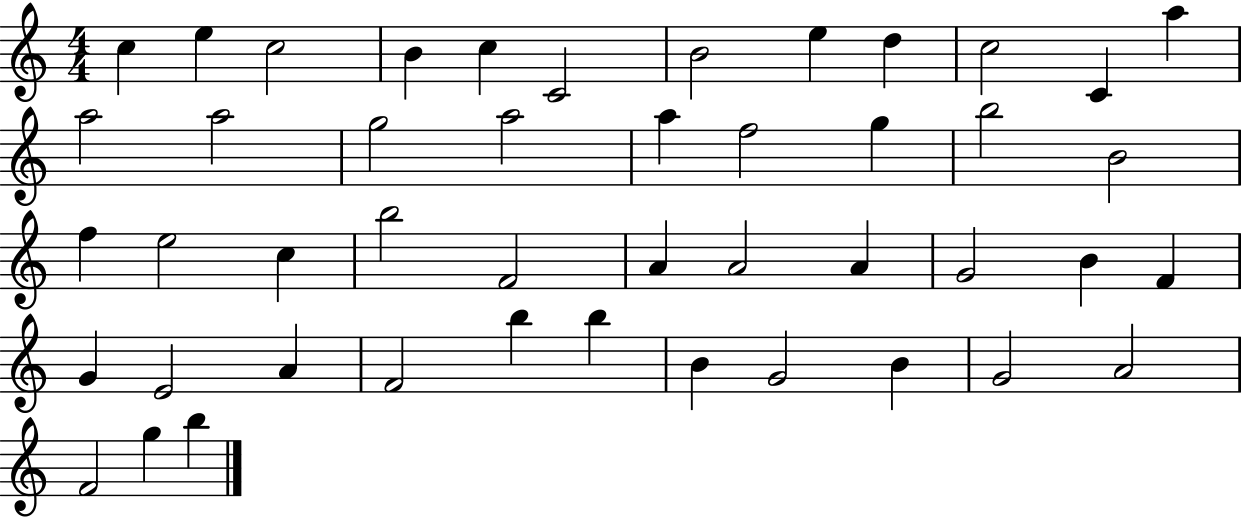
C5/q E5/q C5/h B4/q C5/q C4/h B4/h E5/q D5/q C5/h C4/q A5/q A5/h A5/h G5/h A5/h A5/q F5/h G5/q B5/h B4/h F5/q E5/h C5/q B5/h F4/h A4/q A4/h A4/q G4/h B4/q F4/q G4/q E4/h A4/q F4/h B5/q B5/q B4/q G4/h B4/q G4/h A4/h F4/h G5/q B5/q